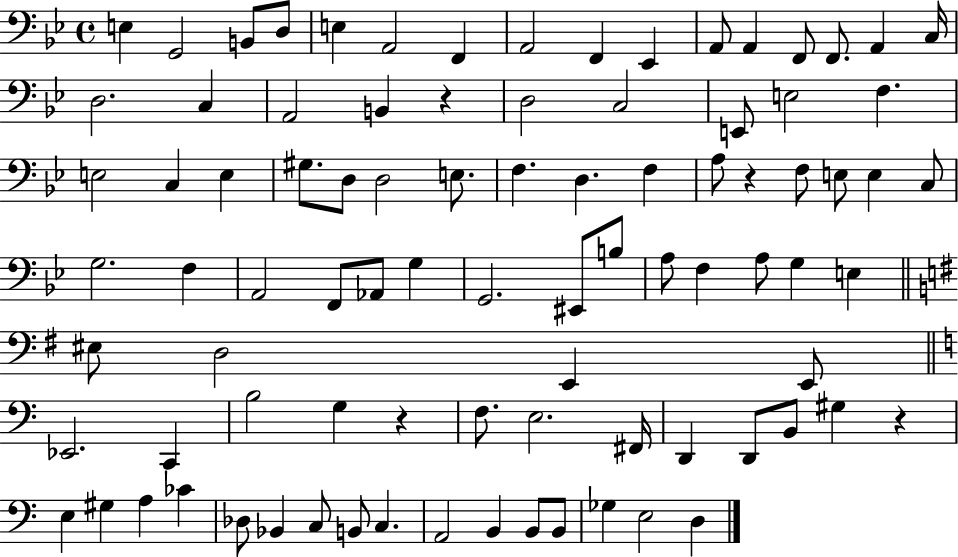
{
  \clef bass
  \time 4/4
  \defaultTimeSignature
  \key bes \major
  e4 g,2 b,8 d8 | e4 a,2 f,4 | a,2 f,4 ees,4 | a,8 a,4 f,8 f,8. a,4 c16 | \break d2. c4 | a,2 b,4 r4 | d2 c2 | e,8 e2 f4. | \break e2 c4 e4 | gis8. d8 d2 e8. | f4. d4. f4 | a8 r4 f8 e8 e4 c8 | \break g2. f4 | a,2 f,8 aes,8 g4 | g,2. eis,8 b8 | a8 f4 a8 g4 e4 | \break \bar "||" \break \key g \major eis8 d2 e,4 e,8 | \bar "||" \break \key c \major ees,2. c,4 | b2 g4 r4 | f8. e2. fis,16 | d,4 d,8 b,8 gis4 r4 | \break e4 gis4 a4 ces'4 | des8 bes,4 c8 b,8 c4. | a,2 b,4 b,8 b,8 | ges4 e2 d4 | \break \bar "|."
}